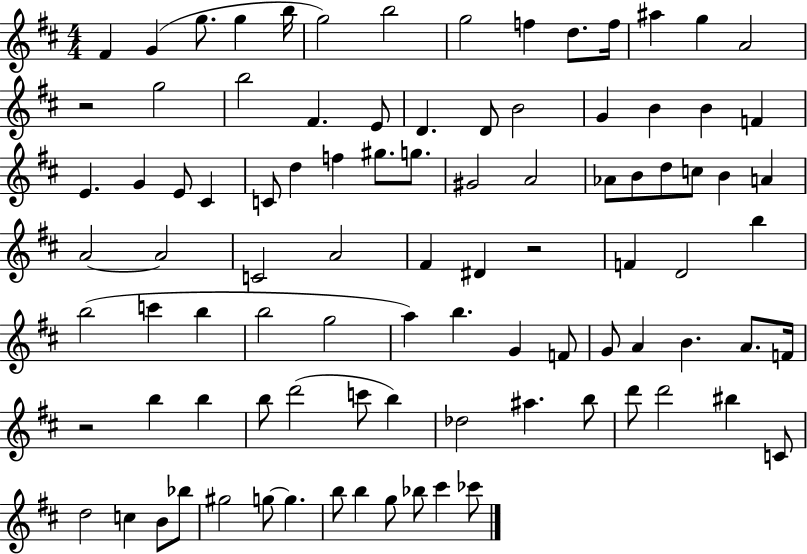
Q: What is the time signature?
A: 4/4